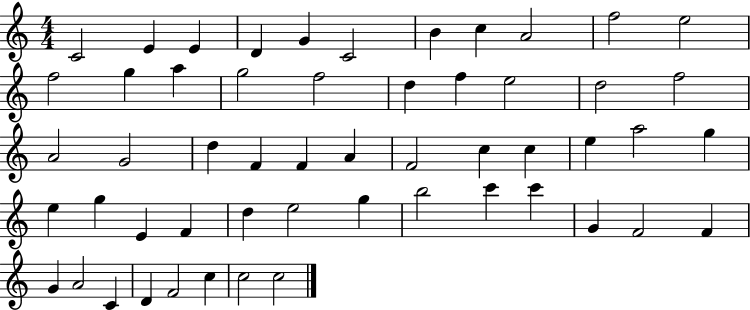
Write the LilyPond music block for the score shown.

{
  \clef treble
  \numericTimeSignature
  \time 4/4
  \key c \major
  c'2 e'4 e'4 | d'4 g'4 c'2 | b'4 c''4 a'2 | f''2 e''2 | \break f''2 g''4 a''4 | g''2 f''2 | d''4 f''4 e''2 | d''2 f''2 | \break a'2 g'2 | d''4 f'4 f'4 a'4 | f'2 c''4 c''4 | e''4 a''2 g''4 | \break e''4 g''4 e'4 f'4 | d''4 e''2 g''4 | b''2 c'''4 c'''4 | g'4 f'2 f'4 | \break g'4 a'2 c'4 | d'4 f'2 c''4 | c''2 c''2 | \bar "|."
}